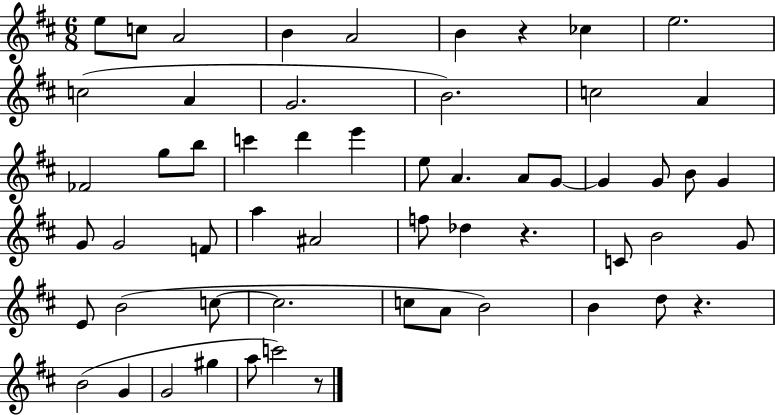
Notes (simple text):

E5/e C5/e A4/h B4/q A4/h B4/q R/q Cb5/q E5/h. C5/h A4/q G4/h. B4/h. C5/h A4/q Fb4/h G5/e B5/e C6/q D6/q E6/q E5/e A4/q. A4/e G4/e G4/q G4/e B4/e G4/q G4/e G4/h F4/e A5/q A#4/h F5/e Db5/q R/q. C4/e B4/h G4/e E4/e B4/h C5/e C5/h. C5/e A4/e B4/h B4/q D5/e R/q. B4/h G4/q G4/h G#5/q A5/e C6/h R/e